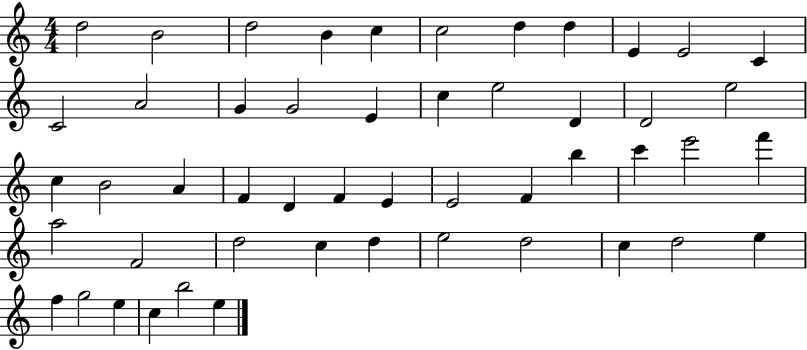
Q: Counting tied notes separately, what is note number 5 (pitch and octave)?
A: C5